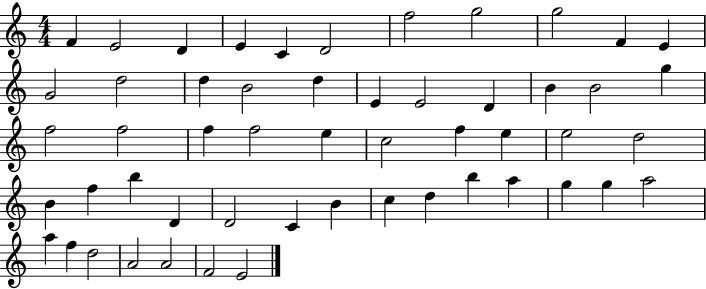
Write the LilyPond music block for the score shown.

{
  \clef treble
  \numericTimeSignature
  \time 4/4
  \key c \major
  f'4 e'2 d'4 | e'4 c'4 d'2 | f''2 g''2 | g''2 f'4 e'4 | \break g'2 d''2 | d''4 b'2 d''4 | e'4 e'2 d'4 | b'4 b'2 g''4 | \break f''2 f''2 | f''4 f''2 e''4 | c''2 f''4 e''4 | e''2 d''2 | \break b'4 f''4 b''4 d'4 | d'2 c'4 b'4 | c''4 d''4 b''4 a''4 | g''4 g''4 a''2 | \break a''4 f''4 d''2 | a'2 a'2 | f'2 e'2 | \bar "|."
}